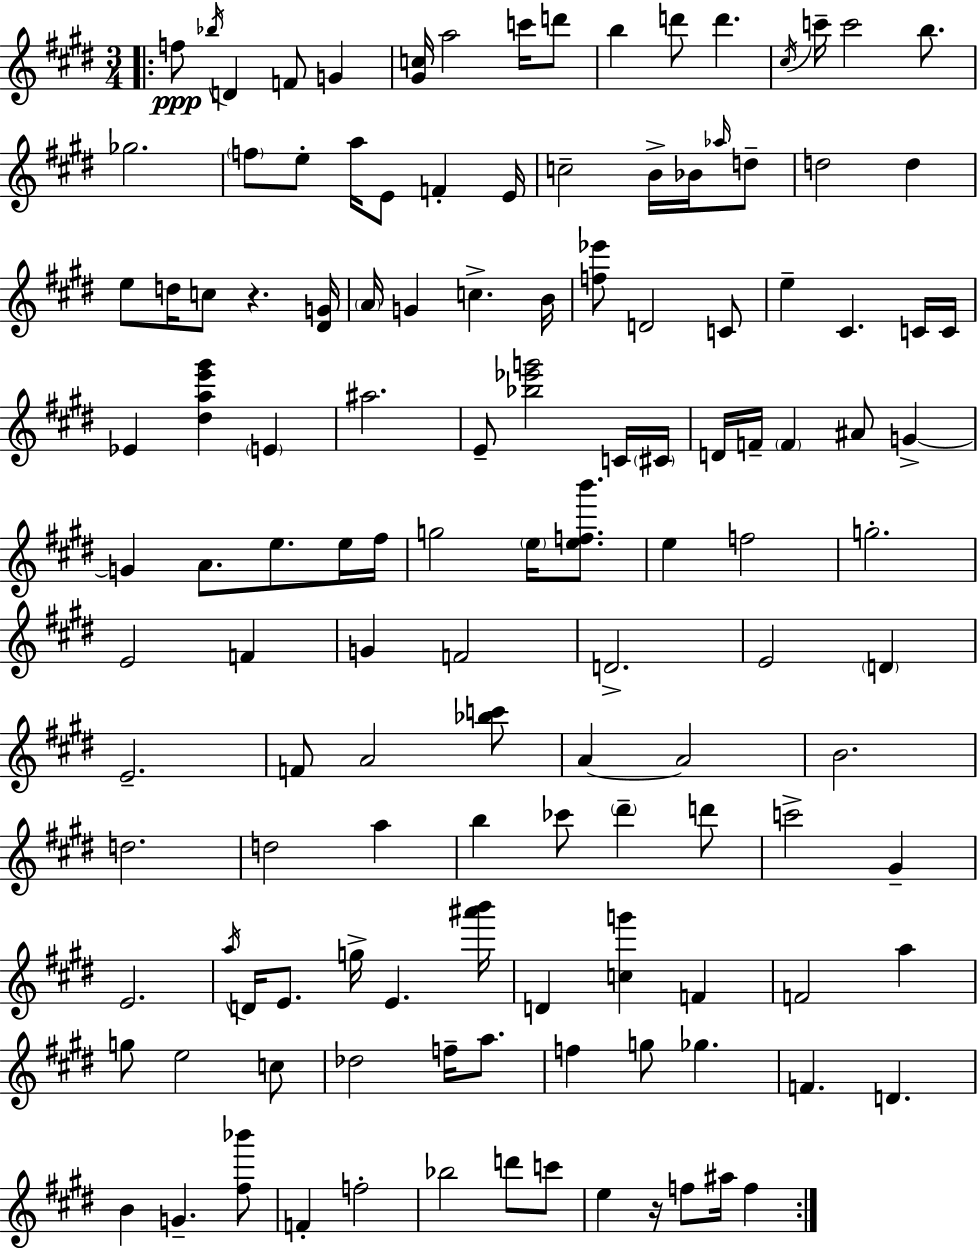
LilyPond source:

{
  \clef treble
  \numericTimeSignature
  \time 3/4
  \key e \major
  \repeat volta 2 { \bar ".|:" f''8\ppp \acciaccatura { bes''16 } d'4 f'8 g'4 | <gis' c''>16 a''2 c'''16 d'''8 | b''4 d'''8 d'''4. | \acciaccatura { cis''16 } c'''16-- c'''2 b''8. | \break ges''2. | \parenthesize f''8 e''8-. a''16 e'8 f'4-. e'16 | c''2-- b'16-> bes'16 \grace { aes''16 } d''8-- | d''2 d''4 | \break e''8 d''16 c''8 r4. <dis' g'>16 | \parenthesize a'16 g'4 c''4.-> b'16 | <f'' ees'''>8 d'2 c'8 | e''4-- cis'4. c'16 c'16 | \break ees'4 <dis'' a'' e''' gis'''>4 \parenthesize e'4 | ais''2. | e'8-- <bes'' ees''' g'''>2 c'16 \parenthesize cis'16 | d'16 f'16-- \parenthesize f'4 ais'8 g'4->~ | \break g'4 a'8. e''8. e''16 fis''16 | g''2 \parenthesize e''16 <e'' f'' b'''>8. | e''4 f''2 | g''2.-. | \break e'2 f'4 | g'4 f'2 | d'2.-> | e'2 \parenthesize d'4 | \break e'2.-- | f'8 a'2 <bes'' c'''>8 | a'4~ a'2 | b'2. | \break d''2. | d''2 a''4 | b''4 ces'''8 \parenthesize dis'''4-- d'''8 | c'''2-> gis'4-- | \break e'2. | \acciaccatura { a''16 } d'16 e'8. g''16-> e'4. <ais''' b'''>16 | d'4 <c'' g'''>4 f'4 | f'2 a''4 | \break g''8 e''2 c''8 | des''2 f''16-- a''8. | f''4 g''8 ges''4. | f'4. d'4. | \break b'4 g'4.-- <fis'' bes'''>8 | f'4-. f''2-. | bes''2 d'''8 c'''8 | e''4 r16 f''8 ais''16 f''4 | \break }
}